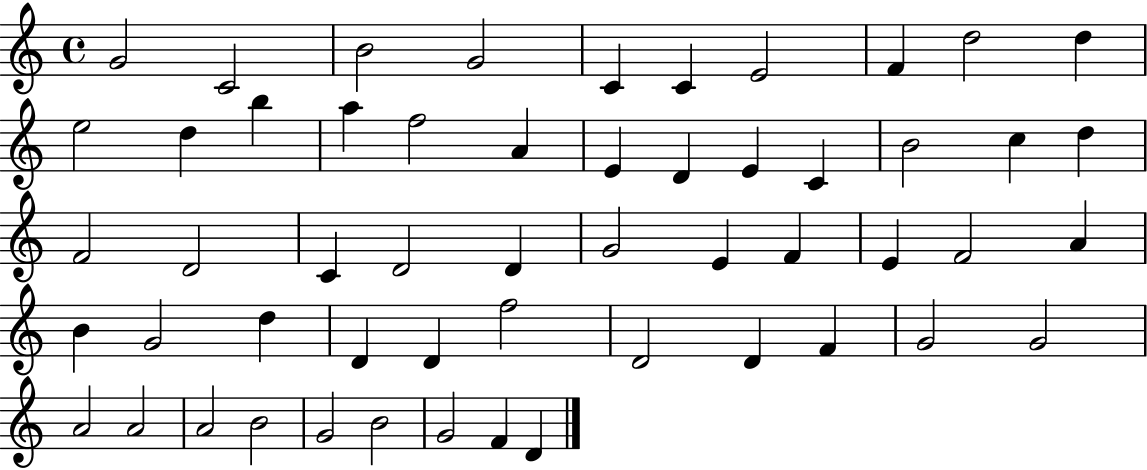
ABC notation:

X:1
T:
M:C
L:1/8
K:C
G4 C4 | B4 G4 | C2 C2 E4 | F2 d4 d2 |
e4 d2 b2 | a2 f4 A2 | E2 D2 E2 C2 | B4 c2 d2 |
F4 D4 | C2 D4 D2 | G4 E2 F2 | E2 F4 A2 |
B2 G4 d2 | D2 D2 f4 | D4 D2 F2 | G4 G4 |
A4 A4 | A4 B4 | G4 B4 | G4 F2 D2 |]